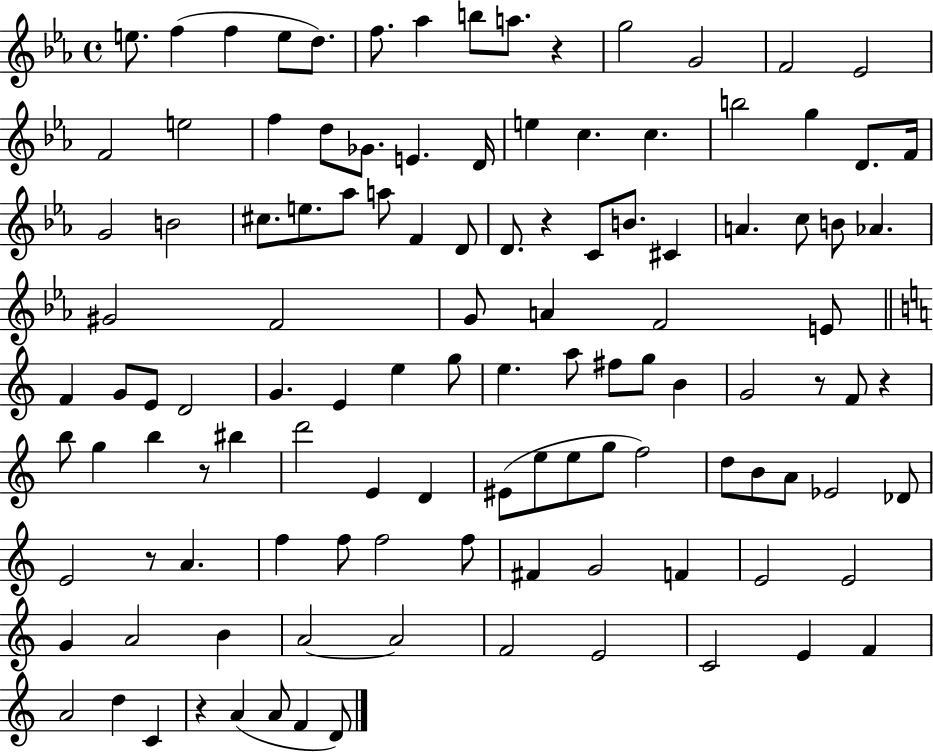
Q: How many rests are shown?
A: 7